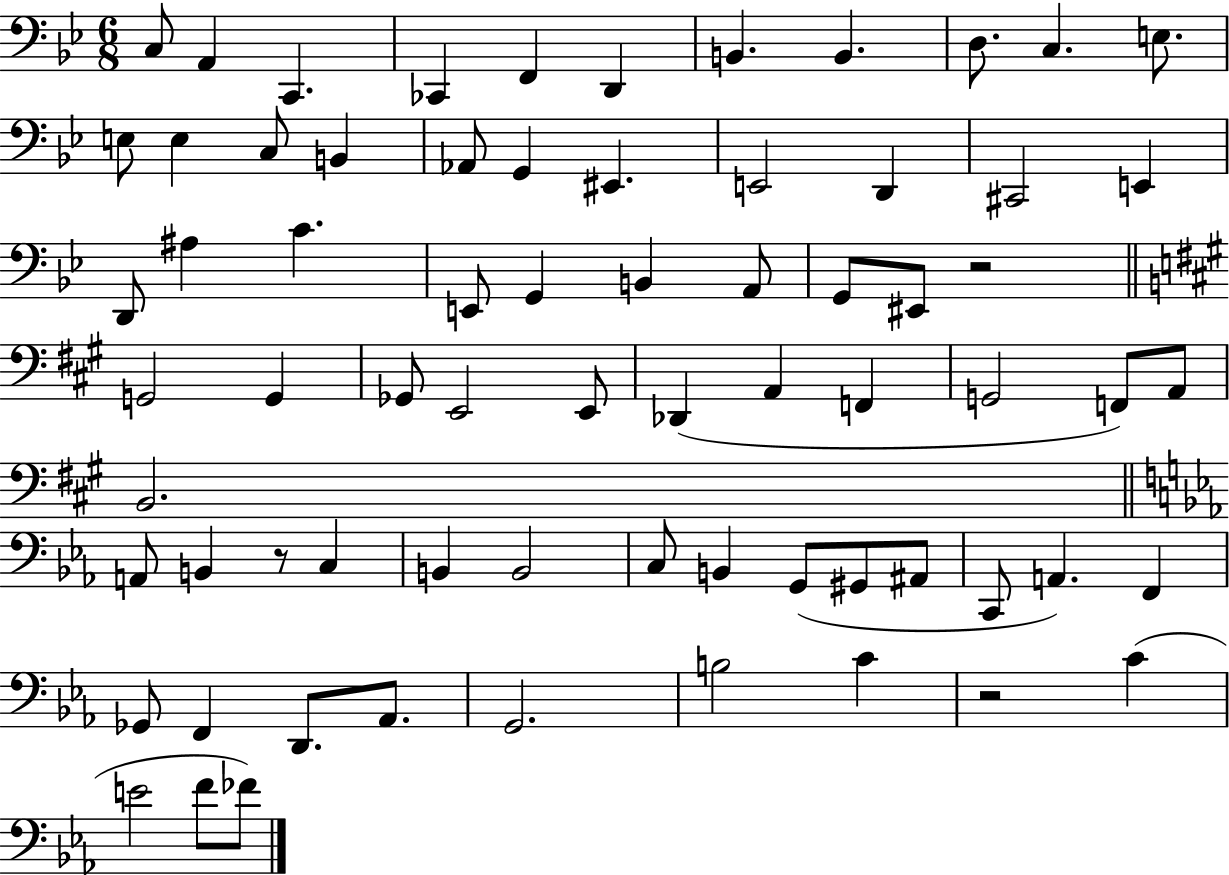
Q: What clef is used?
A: bass